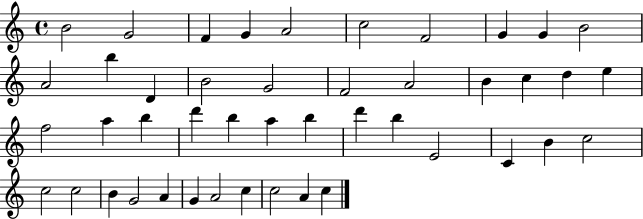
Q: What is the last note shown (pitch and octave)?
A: C5